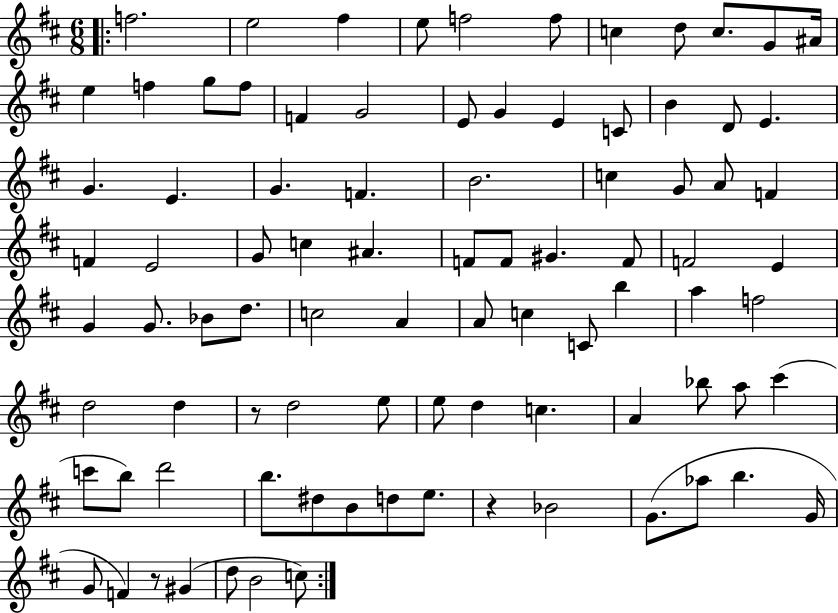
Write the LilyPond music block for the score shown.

{
  \clef treble
  \numericTimeSignature
  \time 6/8
  \key d \major
  \repeat volta 2 { \bar ".|:" f''2. | e''2 fis''4 | e''8 f''2 f''8 | c''4 d''8 c''8. g'8 ais'16 | \break e''4 f''4 g''8 f''8 | f'4 g'2 | e'8 g'4 e'4 c'8 | b'4 d'8 e'4. | \break g'4. e'4. | g'4. f'4. | b'2. | c''4 g'8 a'8 f'4 | \break f'4 e'2 | g'8 c''4 ais'4. | f'8 f'8 gis'4. f'8 | f'2 e'4 | \break g'4 g'8. bes'8 d''8. | c''2 a'4 | a'8 c''4 c'8 b''4 | a''4 f''2 | \break d''2 d''4 | r8 d''2 e''8 | e''8 d''4 c''4. | a'4 bes''8 a''8 cis'''4( | \break c'''8 b''8) d'''2 | b''8. dis''8 b'8 d''8 e''8. | r4 bes'2 | g'8.( aes''8 b''4. g'16 | \break g'8 f'4) r8 gis'4( | d''8 b'2 c''8) | }
}